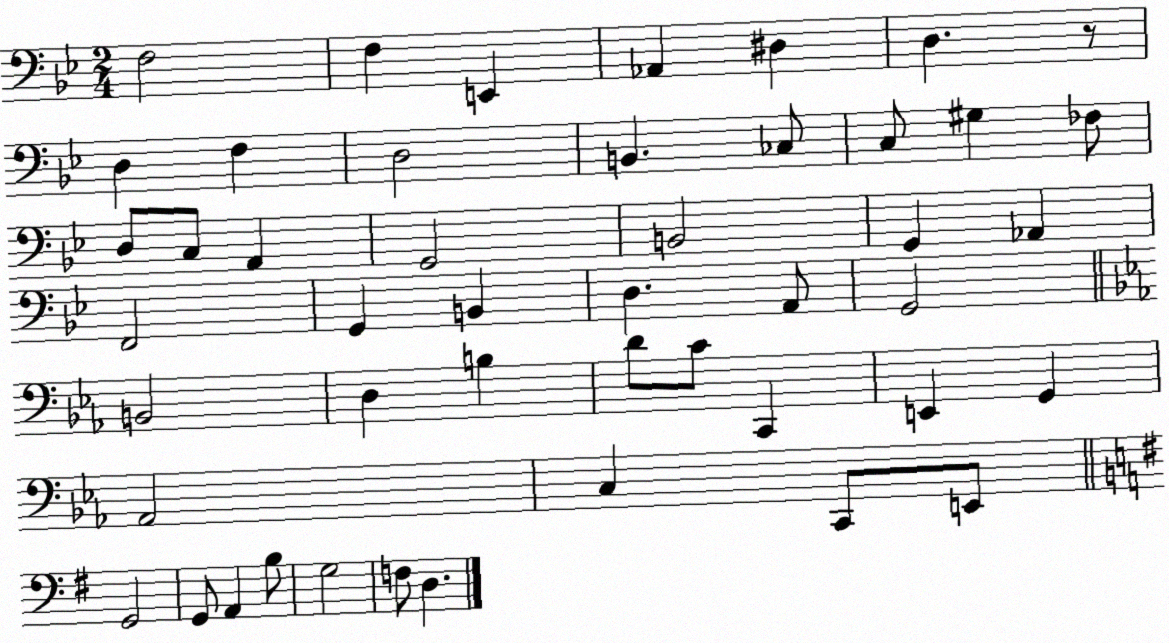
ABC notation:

X:1
T:
M:2/4
L:1/8
K:Bb clef=bass
F,4 | F,2 =E,,2 | _A,,2 ^D,2 | D,3 z |
D,2 F,2 | D,4 | =B,,3 _C, | C, ^G,2 _F, |
D, C, A,,2 | G,,4 | =B,,4 | G,,2 _A,,2 |
F,,4 | G,,2 =B,,2 | D,3 A,, | G,,4 ||
K:Eb clef=bass
=B,,4 | D,2 =B,2 | D C C,,2 | =E,,2 G,,2 |
A,,4 | C,2 C,, =E,, ||
K:G clef=bass
G,,4 | G,, A,,2 B, | G,4 | =F, D,3 |]